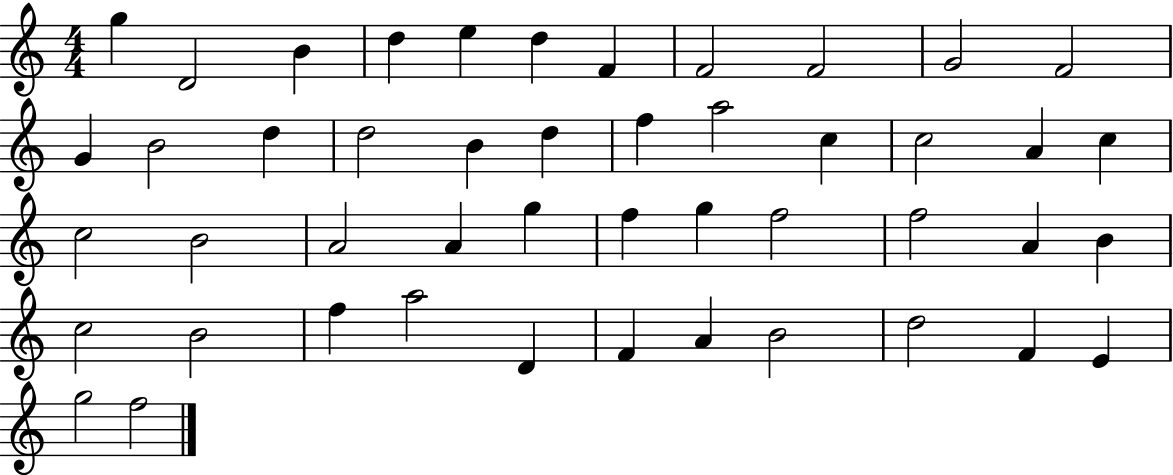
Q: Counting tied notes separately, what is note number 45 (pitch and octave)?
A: E4